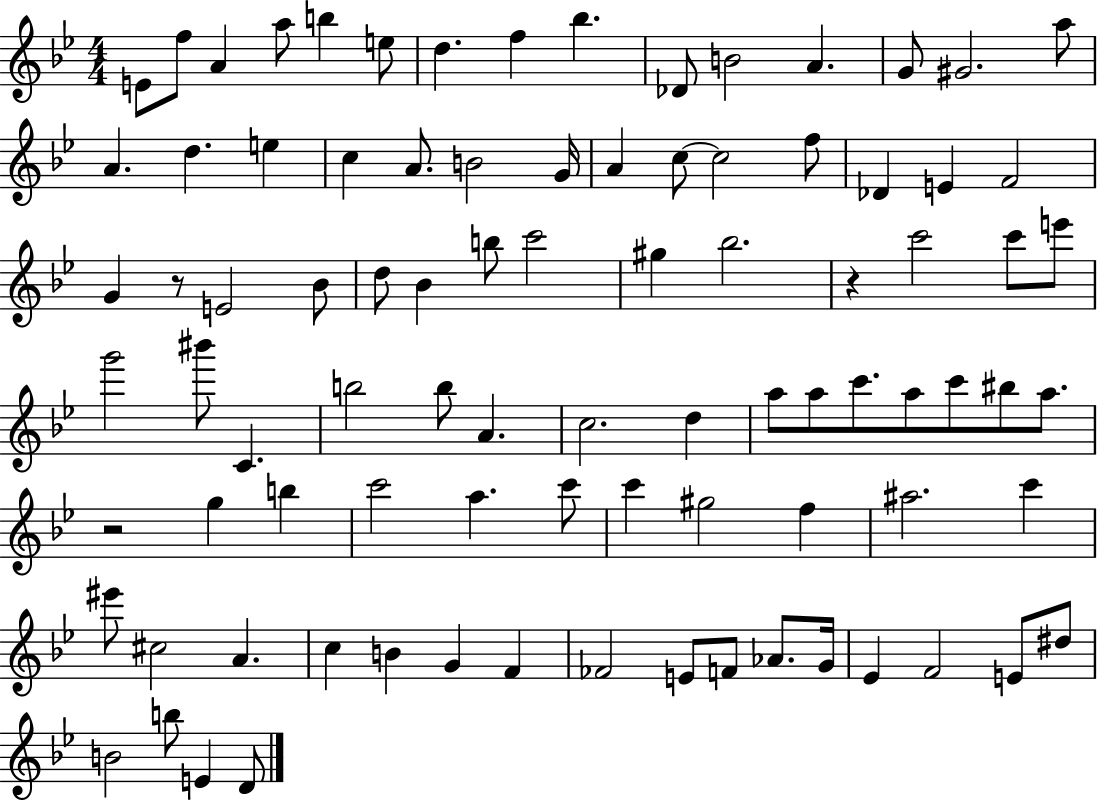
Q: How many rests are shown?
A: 3